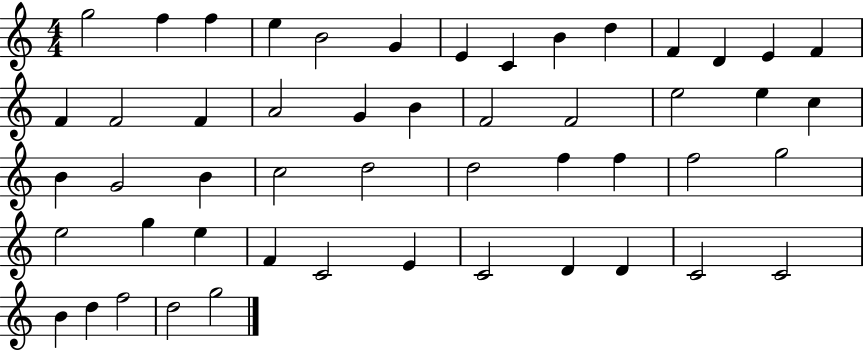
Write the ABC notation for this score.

X:1
T:
M:4/4
L:1/8
K:C
g4 f2 f2 | e2 B4 G2 | E2 C2 B2 d2 | F2 D2 E2 F2 |
F2 F4 F2 | A4 G2 B2 | F4 F4 | e4 e2 c2 |
B2 G4 B2 | c4 d4 | d4 f2 f2 | f4 g4 |
e4 g2 e2 | F2 C4 E2 | C4 D2 D2 | C4 C4 |
B2 d2 f4 | d4 g4 |]